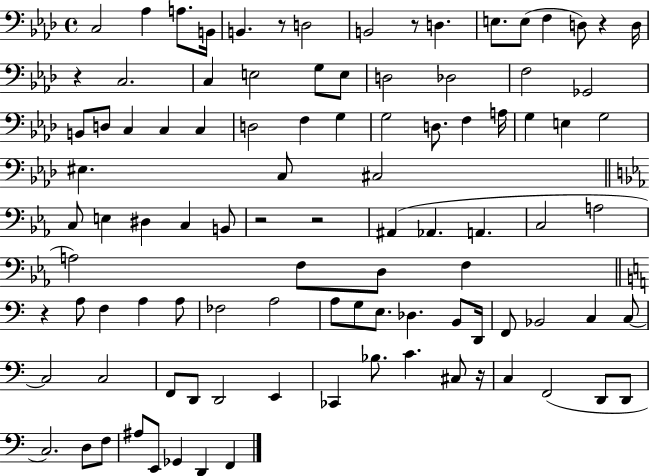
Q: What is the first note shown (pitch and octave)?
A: C3